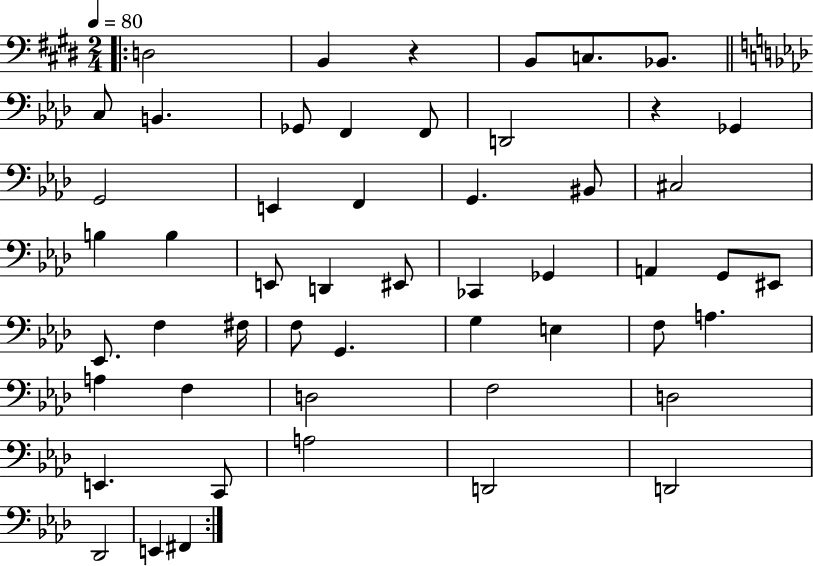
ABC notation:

X:1
T:
M:2/4
L:1/8
Q:1/4=80
K:E clef=bass
|: =D,4 | B,,2 z2 | B,, =C,3/2 _B,,3/2 ||
K:Fm clef=bass
C, =B,,3 | _G,, F,,2 F,, | =D,,4 | z2 _G,,2 |
G,,4 | =E,,2 F,,2 | G,,3 ^B,, | ^C,4 |
=B,2 =B,2 | =E,, =D,,2 ^E,, | _C,,2 _G,,2 | =A,,2 G,, ^E,, |
E,,3/2 F,2 ^F,/2 | F, G,,3 | G,2 =E,2 | F, =A,3 |
=A,2 F,2 | =D,4 | F,4 | =D,4 |
=E,,3 C,, | =A,4 | =D,,4 | =D,,4 |
D,,4 | =E,,2 ^F,,2 :|